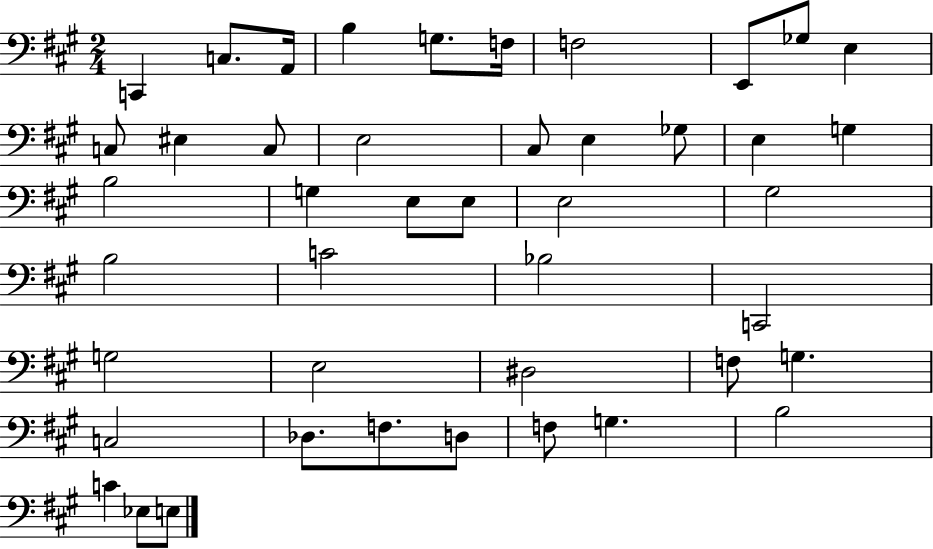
{
  \clef bass
  \numericTimeSignature
  \time 2/4
  \key a \major
  c,4 c8. a,16 | b4 g8. f16 | f2 | e,8 ges8 e4 | \break c8 eis4 c8 | e2 | cis8 e4 ges8 | e4 g4 | \break b2 | g4 e8 e8 | e2 | gis2 | \break b2 | c'2 | bes2 | c,2 | \break g2 | e2 | dis2 | f8 g4. | \break c2 | des8. f8. d8 | f8 g4. | b2 | \break c'4 ees8 e8 | \bar "|."
}